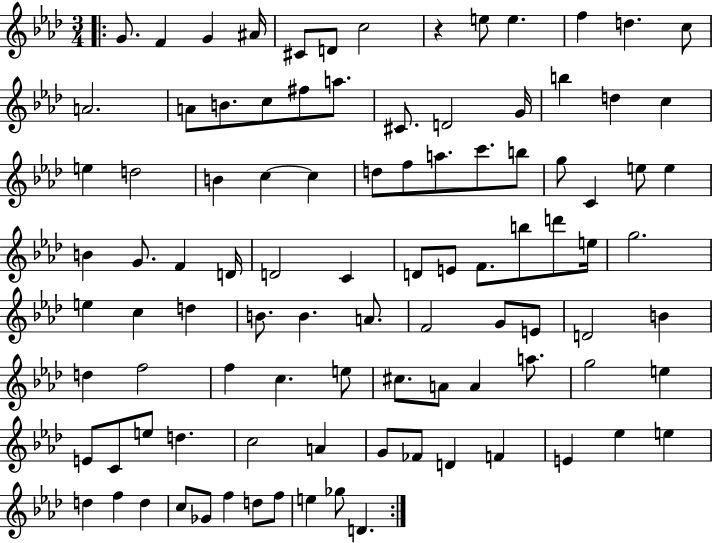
X:1
T:
M:3/4
L:1/8
K:Ab
|: G3/2 F2 G2 ^A/2 | ^C =D =c4 | z2 =e =e3 | f2 =d3 c |
=A6 | =A =B3/2 c ^f =a3/2 | ^C3/2 =D4 G/2 | =b2 =d2 c2 |
=e2 =d4 | =B2 c2- c2 | =d f =a3/2 c'3/2 =b | g C2 =e =e2 |
=B2 G3/2 F2 =D/2 | =D4 C2 | =D =E F3/2 =b =d' =e/2 | g6 |
=e2 c2 =d2 | =B3/2 =B3 =A3/2 | F4 G =E | =D4 =B2 |
=d2 f4 | f2 c3 =e | ^c3/2 =A =A2 =a3/2 | g4 =e2 |
=E C =e =d3 | c4 =A2 | G _F =D2 =F2 | =E2 _e2 =e2 |
=d2 f2 =d2 | c _G f2 =d f | =e2 _g =D3 :|